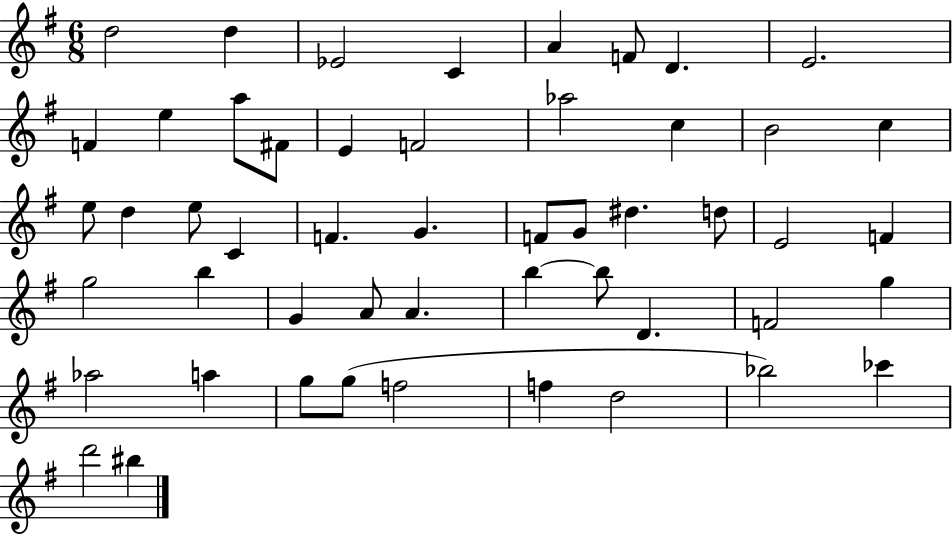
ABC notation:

X:1
T:
M:6/8
L:1/8
K:G
d4 d2 | _E4 C2 | A2 =F D3 | E6 |
=F2 e2 a ^F | E2 =F4 | _a4 c2 | B4 c2 |
e d2 e C2 | =F3 G3 | =F G ^d3 =d | E4 =F2 |
g4 b2 | G2 A A3 | b2- b D3 | =F4 g2 |
_a4 =a2 | g (g =f4 | =f2 d4 | _b4) _c'2 |
d'4 ^b2 |]